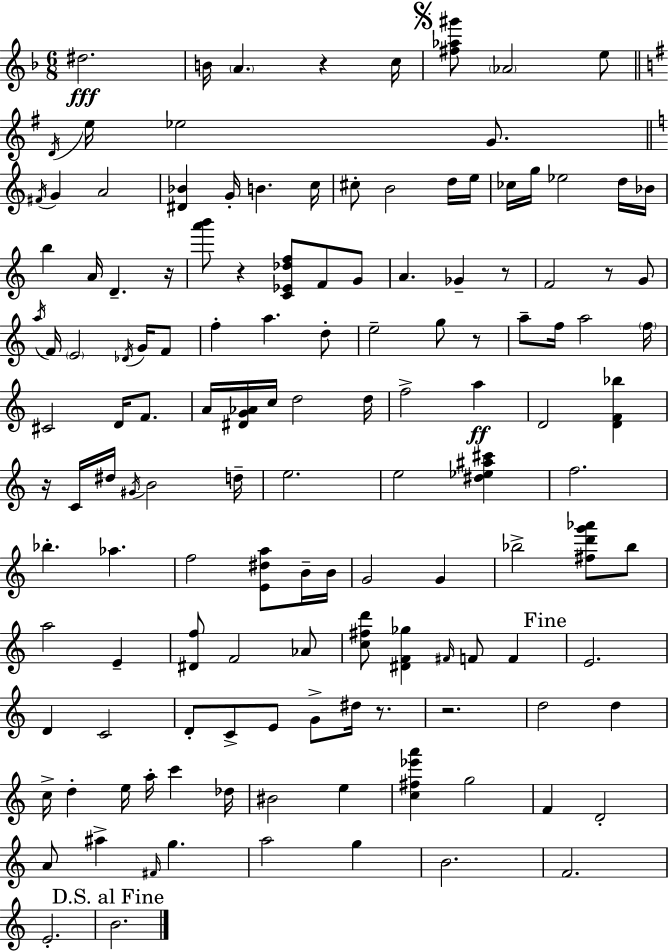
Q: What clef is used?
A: treble